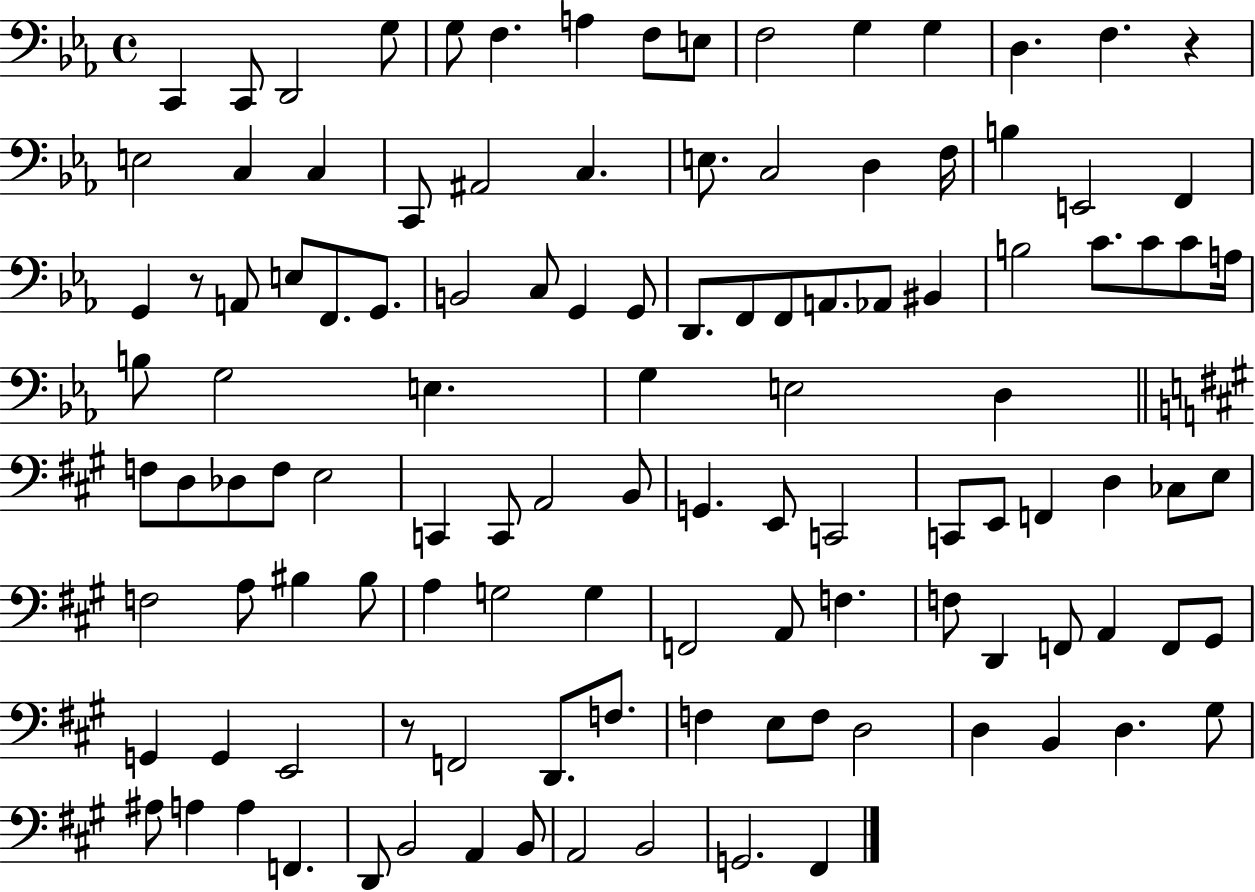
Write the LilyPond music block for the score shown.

{
  \clef bass
  \time 4/4
  \defaultTimeSignature
  \key ees \major
  c,4 c,8 d,2 g8 | g8 f4. a4 f8 e8 | f2 g4 g4 | d4. f4. r4 | \break e2 c4 c4 | c,8 ais,2 c4. | e8. c2 d4 f16 | b4 e,2 f,4 | \break g,4 r8 a,8 e8 f,8. g,8. | b,2 c8 g,4 g,8 | d,8. f,8 f,8 a,8. aes,8 bis,4 | b2 c'8. c'8 c'8 a16 | \break b8 g2 e4. | g4 e2 d4 | \bar "||" \break \key a \major f8 d8 des8 f8 e2 | c,4 c,8 a,2 b,8 | g,4. e,8 c,2 | c,8 e,8 f,4 d4 ces8 e8 | \break f2 a8 bis4 bis8 | a4 g2 g4 | f,2 a,8 f4. | f8 d,4 f,8 a,4 f,8 gis,8 | \break g,4 g,4 e,2 | r8 f,2 d,8. f8. | f4 e8 f8 d2 | d4 b,4 d4. gis8 | \break ais8 a4 a4 f,4. | d,8 b,2 a,4 b,8 | a,2 b,2 | g,2. fis,4 | \break \bar "|."
}